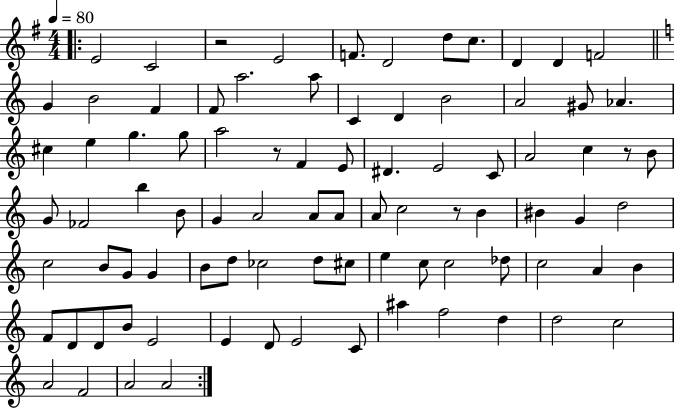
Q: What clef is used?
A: treble